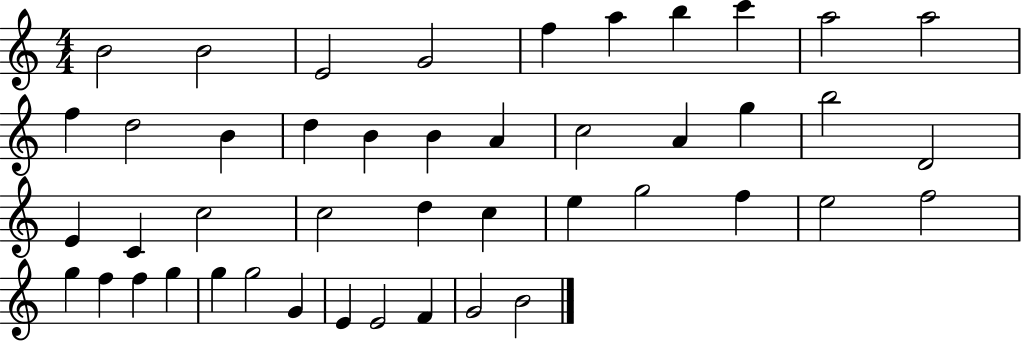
{
  \clef treble
  \numericTimeSignature
  \time 4/4
  \key c \major
  b'2 b'2 | e'2 g'2 | f''4 a''4 b''4 c'''4 | a''2 a''2 | \break f''4 d''2 b'4 | d''4 b'4 b'4 a'4 | c''2 a'4 g''4 | b''2 d'2 | \break e'4 c'4 c''2 | c''2 d''4 c''4 | e''4 g''2 f''4 | e''2 f''2 | \break g''4 f''4 f''4 g''4 | g''4 g''2 g'4 | e'4 e'2 f'4 | g'2 b'2 | \break \bar "|."
}